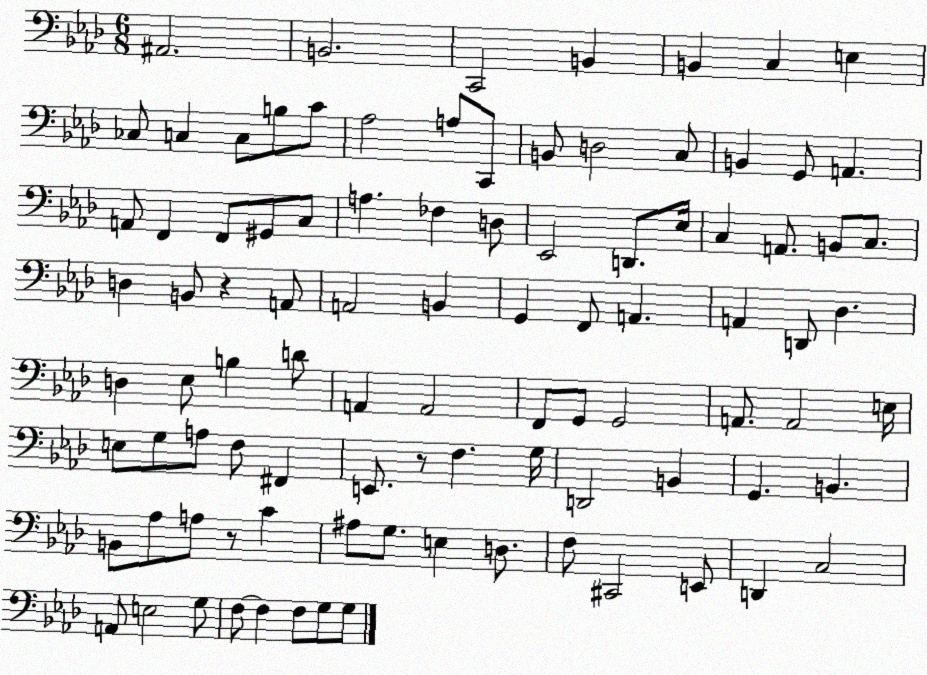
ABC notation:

X:1
T:
M:6/8
L:1/8
K:Ab clef=bass
^A,,6 | =B,,6 | C,,4 =B,,2 | =B,,2 C,2 =E,2 |
_C, =C,2 =C, =B, =C | A,4 =A, C,, | =B,, =D,4 C, | =B,,2 G,, =A,,3 |
=A,, F,,2 F,, ^G,, C, | =A,3 _F,2 =D, | E,,4 =D,,3/2 E,/2 | C,2 =A,,3/2 =B,, C,3/2 |
=D,2 =B,, z2 =A,, | =A,,4 =B,,2 | G,,2 F,, =A,,3 | =A,,2 =D,, _D,3 |
=D,2 E, =B,2 =D | =A,,2 =A,,4 | F,, G,, G,,4 | =A,,3/2 =A,,4 =E,/2 |
=E, G, =A, F, ^F,,2 | =E,,3/2 z F,3 G,/2 | =D,,4 =B,,2 | G,,3 =B,,3 |
=B,, A, =A, z C2 | ^A, G,3/2 =E,2 =D,3/2 | F, ^C,,4 =E,, | =D,,2 C,4 |
=A,, =E,4 G, | F,- F,2 F, G, G, |]